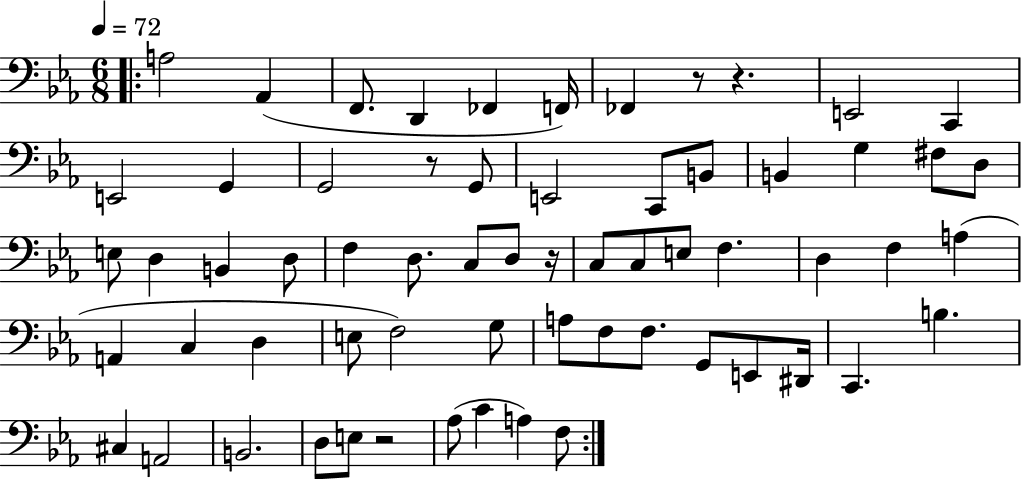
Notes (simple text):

A3/h Ab2/q F2/e. D2/q Fb2/q F2/s Fb2/q R/e R/q. E2/h C2/q E2/h G2/q G2/h R/e G2/e E2/h C2/e B2/e B2/q G3/q F#3/e D3/e E3/e D3/q B2/q D3/e F3/q D3/e. C3/e D3/e R/s C3/e C3/e E3/e F3/q. D3/q F3/q A3/q A2/q C3/q D3/q E3/e F3/h G3/e A3/e F3/e F3/e. G2/e E2/e D#2/s C2/q. B3/q. C#3/q A2/h B2/h. D3/e E3/e R/h Ab3/e C4/q A3/q F3/e